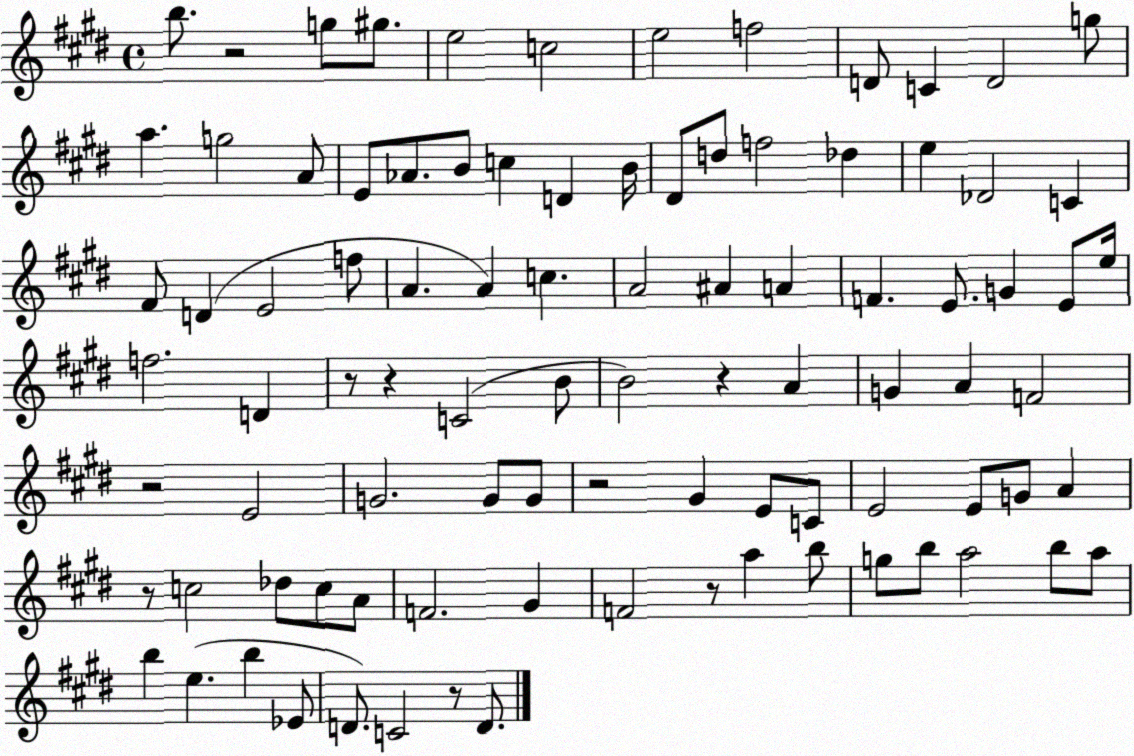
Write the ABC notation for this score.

X:1
T:
M:C
L:1/8
K:E
b3/2 z4 =g ^g3/2 | e4 =c4 | e4 =f4 | =D =C2 =D4 =g |
a3 =g4 A | E _A3/2 B =c2 =D2 B/2 | D =d =f4 _d2 | e2 _D4 =C2 |
F (=D2 E4 =f | A3 A2) =c3 | A4 ^A2 =A2 | =F3 E3/2 =G2 E e/2 |
=f6 =D2 | z z2 (=C4 B | B4) z2 A2 | =G2 A2 =F4 |
z4 E4 | =G6 =G =G | z4 G2 E =C | E4 E =G A2 |
z =c4 _d =c A | =F6 G2 | =F4 z a2 b | =g b a4 b a |
b2 (e3 b2 _E | =D3/2) =C4 z =D3/2 |]